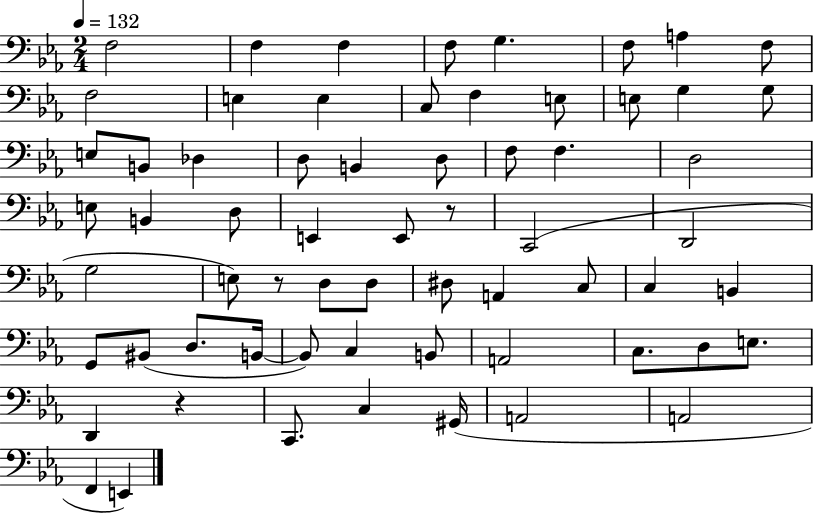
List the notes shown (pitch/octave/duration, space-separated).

F3/h F3/q F3/q F3/e G3/q. F3/e A3/q F3/e F3/h E3/q E3/q C3/e F3/q E3/e E3/e G3/q G3/e E3/e B2/e Db3/q D3/e B2/q D3/e F3/e F3/q. D3/h E3/e B2/q D3/e E2/q E2/e R/e C2/h D2/h G3/h E3/e R/e D3/e D3/e D#3/e A2/q C3/e C3/q B2/q G2/e B#2/e D3/e. B2/s B2/e C3/q B2/e A2/h C3/e. D3/e E3/e. D2/q R/q C2/e. C3/q G#2/s A2/h A2/h F2/q E2/q